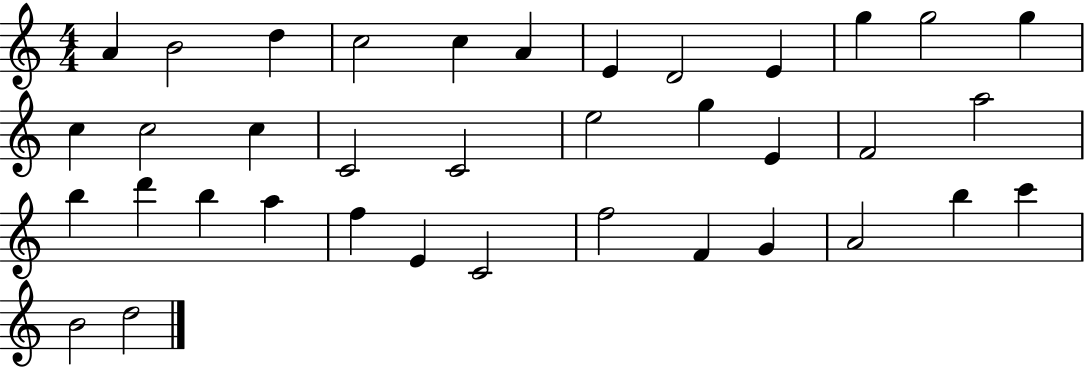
{
  \clef treble
  \numericTimeSignature
  \time 4/4
  \key c \major
  a'4 b'2 d''4 | c''2 c''4 a'4 | e'4 d'2 e'4 | g''4 g''2 g''4 | \break c''4 c''2 c''4 | c'2 c'2 | e''2 g''4 e'4 | f'2 a''2 | \break b''4 d'''4 b''4 a''4 | f''4 e'4 c'2 | f''2 f'4 g'4 | a'2 b''4 c'''4 | \break b'2 d''2 | \bar "|."
}